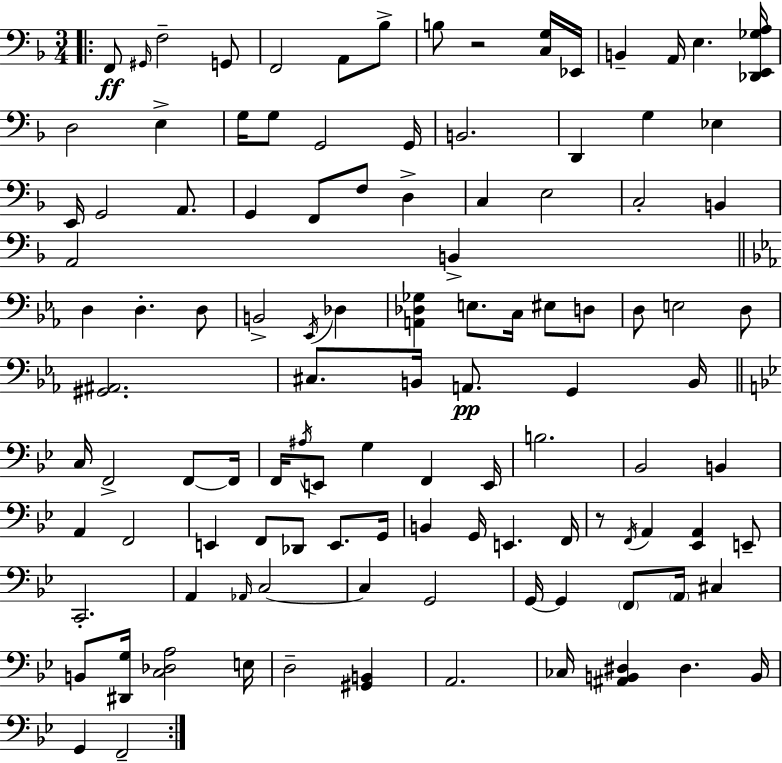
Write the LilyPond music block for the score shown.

{
  \clef bass
  \numericTimeSignature
  \time 3/4
  \key f \major
  \repeat volta 2 { \bar ".|:" f,8\ff \grace { gis,16 } f2-- g,8 | f,2 a,8 bes8-> | b8 r2 <c g>16 ees,16 | b,4-- a,16 e4. <des, e, ges a>16 | \break d2 e4-> | g16 g8 g,2 g,16 | b,2. | d,4 g4 ees4 | \break e,16 g,2 a,8. | g,4 f,8 f8 d4-> | c4 e2 | c2-. b,4 | \break a,2 b,4-> | \bar "||" \break \key ees \major d4 d4.-. d8 | b,2-> \acciaccatura { ees,16 } des4 | <a, des ges>4 e8. c16 eis8 d8 | d8 e2 d8 | \break <gis, ais,>2. | cis8. b,16 a,8.\pp g,4 b,16 | \bar "||" \break \key bes \major c16 f,2-> f,8~ f,16 | f,16 \acciaccatura { ais16 } e,8 g4 f,4 e,16 | b2. | bes,2 b,4 | \break a,4 f,2 | e,4 f,8 des,8 e,8. g,16 | b,4 g,16 e,4. f,16 | r8 \acciaccatura { f,16 } a,4 <ees, a,>4 e,8-- | \break c,2.-. | a,4 \grace { aes,16 } c2~ | c4 g,2 | g,16~ g,4 \parenthesize f,8 \parenthesize a,16 cis4 | \break b,8 <dis, g>16 <c des a>2 e16 | d2-- <gis, b,>4 | a,2. | ces16 <ais, b, dis>4 dis4. b,16 | \break g,4 f,2-- | }
}